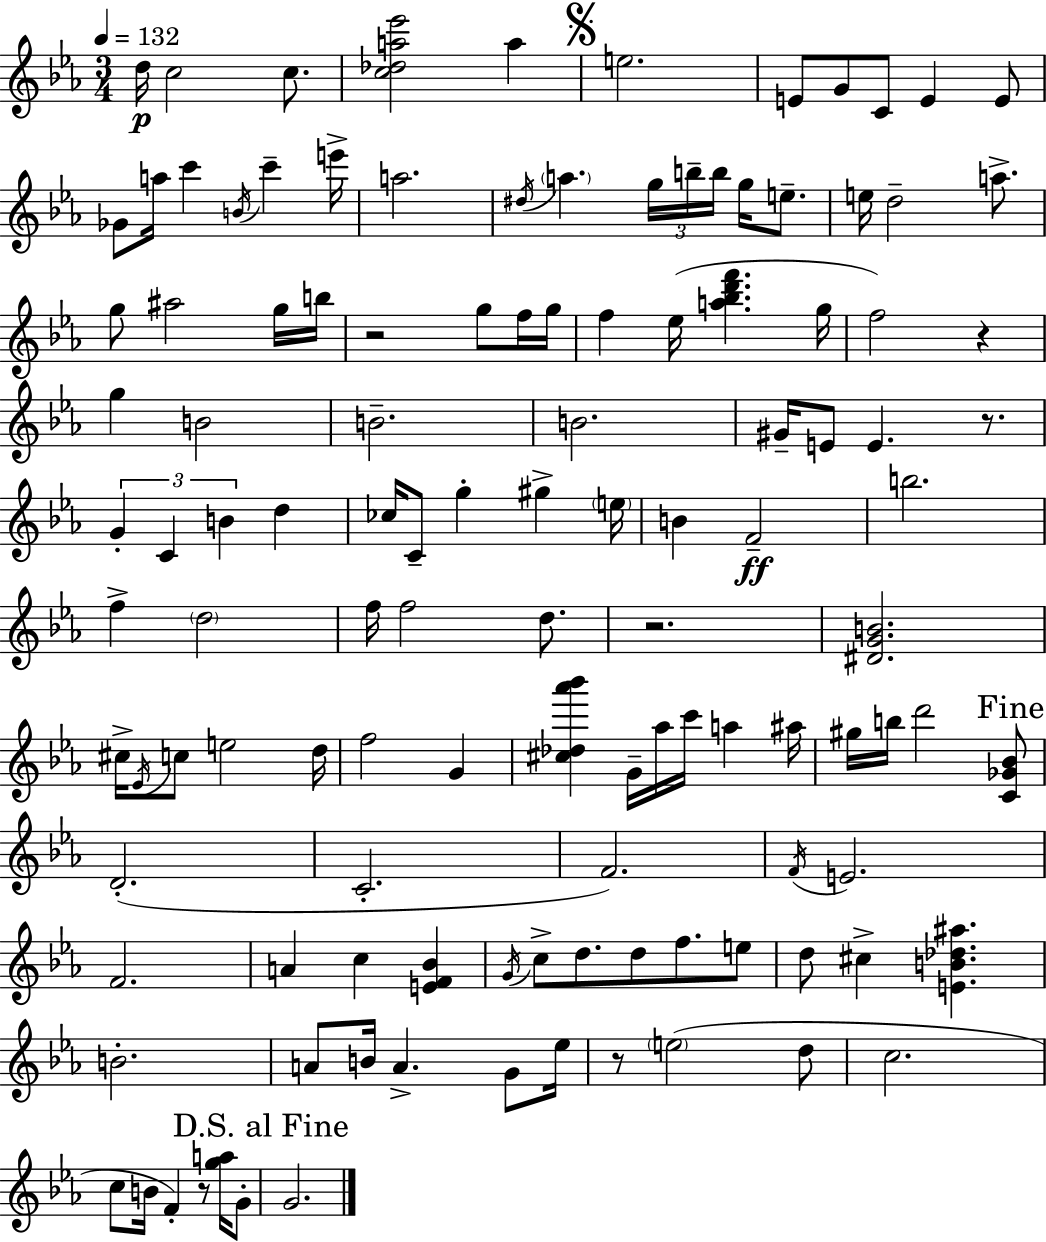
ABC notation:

X:1
T:
M:3/4
L:1/8
Q:1/4=132
K:Eb
!p!d/2 c4 c3/2 | [c_d=ae']4 =a2 !segno!| =e6 | =E G C =E2 =E |
_G =a/2 c'2 {/=B/2} !tenuto!c'2 !accent!=e'/2 | =a6 | {/^d/2} =a3 (3g/2 !tenuto!=b/2 =b/2 g/2 !tenuto!=e3/2 | =e/2 !tenuto!d4 !accent!=a3/2 |
g ^a4 g/2 =b/2 | z4 g f/2 g/2 | f2 (e/2 [=abd'f']3 g/2 | f4) z2 |
g2 =B4 | !tenuto!=B6 | =B6 | !tenuto!^G/2 =E =E3 z3/2 |
(3.G2 C2 =B2 d2 | _c/2 !tenuto!=C .g2 !accent!^g2 =e/2 | =B2 !ff!!tenuto!F4 | =b6 |
!accent!f2 d4 | f/2 f4 d3/2 | z6 | [^DG=B]6 |
!accent!^c/2 {/E/2} =c =e4 d/2 | f4 G2 | [^c_da'b']2 !tenuto!G/2 a/2 =c'/2 =a2 ^a/2 | ^g/2 =b/2 d'4 [C_G_B] "^Fine"|
(.D6 | .C6 | F6) | {/F/2} =E6 |
F6 | =A2 c2 [=EFB]2 | {/G/2} !accent!c d3/2 d f3/2 =e | d !accent!^c2 [=E=B_d^a]3 |
.=B6 | =A =B/2 !accent!=A3 G e/2 | z (=e4 d | c6 |
c =B/2 .F2) z [g=a]/2 .G | G6 "^D.S. al Fine"|]